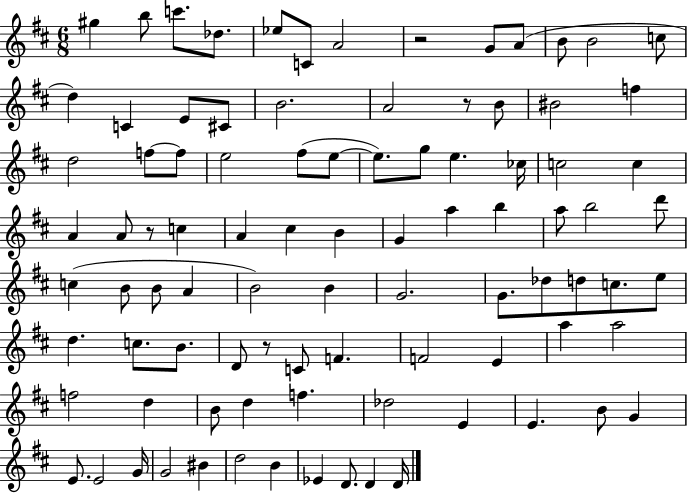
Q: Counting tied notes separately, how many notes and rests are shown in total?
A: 92